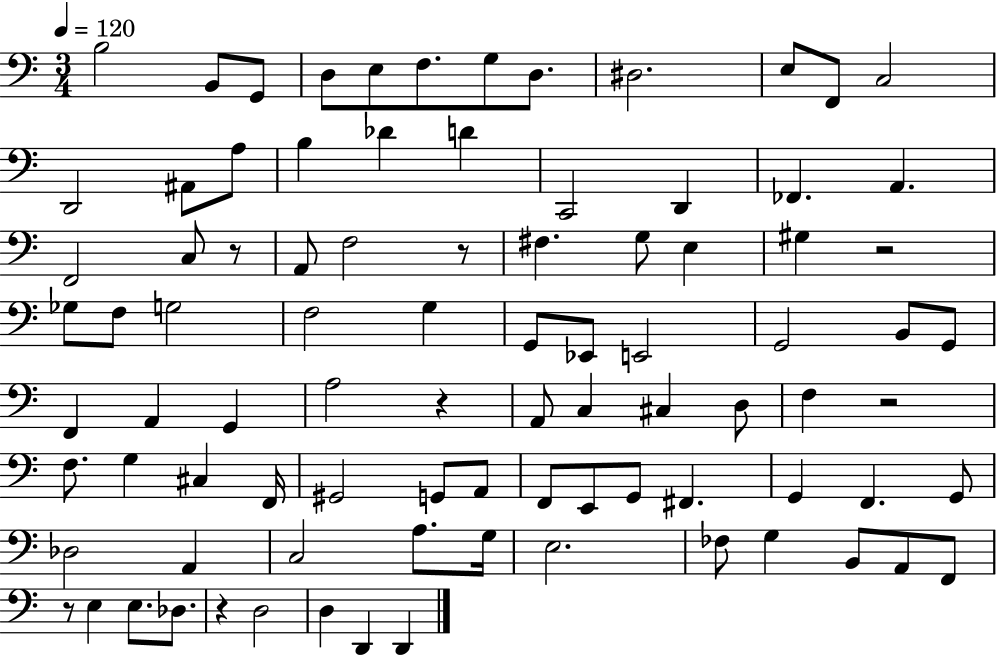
{
  \clef bass
  \numericTimeSignature
  \time 3/4
  \key c \major
  \tempo 4 = 120
  b2 b,8 g,8 | d8 e8 f8. g8 d8. | dis2. | e8 f,8 c2 | \break d,2 ais,8 a8 | b4 des'4 d'4 | c,2 d,4 | fes,4. a,4. | \break f,2 c8 r8 | a,8 f2 r8 | fis4. g8 e4 | gis4 r2 | \break ges8 f8 g2 | f2 g4 | g,8 ees,8 e,2 | g,2 b,8 g,8 | \break f,4 a,4 g,4 | a2 r4 | a,8 c4 cis4 d8 | f4 r2 | \break f8. g4 cis4 f,16 | gis,2 g,8 a,8 | f,8 e,8 g,8 fis,4. | g,4 f,4. g,8 | \break des2 a,4 | c2 a8. g16 | e2. | fes8 g4 b,8 a,8 f,8 | \break r8 e4 e8. des8. | r4 d2 | d4 d,4 d,4 | \bar "|."
}